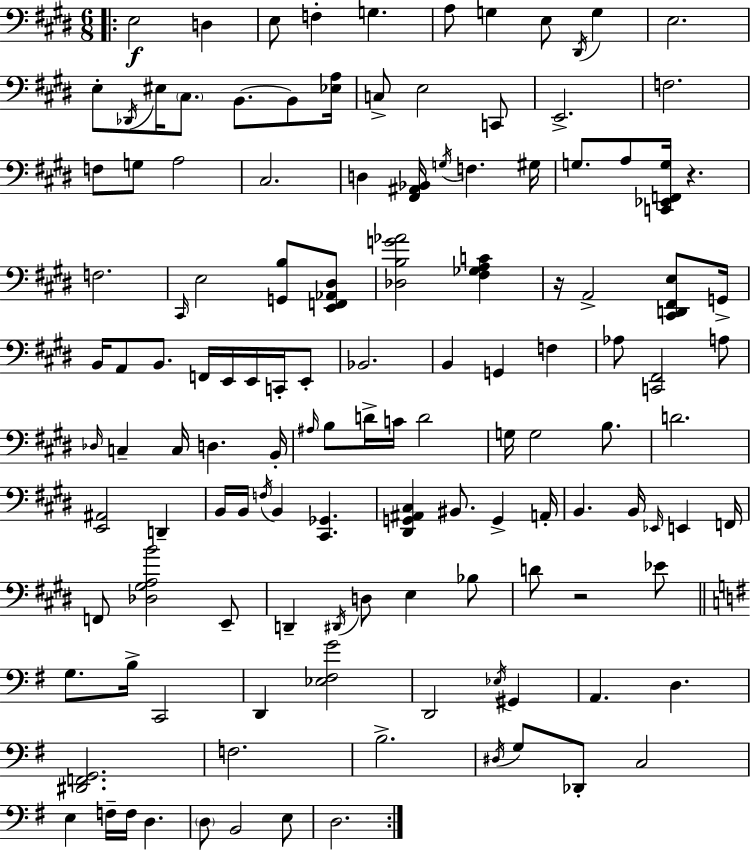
{
  \clef bass
  \numericTimeSignature
  \time 6/8
  \key e \major
  \repeat volta 2 { \bar ".|:" e2\f d4 | e8 f4-. g4. | a8 g4 e8 \acciaccatura { dis,16 } g4 | e2. | \break e8-. \acciaccatura { des,16 } eis16 \parenthesize cis8. b,8.~ b,8 <ees a>16 | c8-> e2 c,8 | e,2.-> | f2. | \break f8 g8 a2 | cis2. | d4 <fis, ais, bes,>16 \acciaccatura { g16 } f4. gis16 | g8. a8 <c, ees, f, g>16 r4. | \break f2. | \grace { cis,16 } e2 <g, b>8 <e, f, aes, dis>8 | <des b g' aes'>2 <fis ges a c'>4 | r16 a,2-> <cis, d, fis, e>8 g,16-> | \break b,16 a,8 b,8. f,16 e,16 e,16 c,16-. e,8-. | bes,2. | b,4 g,4 f4 | aes8 <c, fis,>2 a8 | \break \grace { des16 } c4-- c16 d4. b,16-. | \grace { ais16 } b8 d'16-> c'16 d'2 | g16 g2 b8. | d'2. | \break <e, ais,>2 d,4-- | b,16 b,16 \acciaccatura { f16 } b,4 <cis, ges,>4. | <dis, g, ais, cis>4 bis,8. g,4-> a,16-. | b,4. b,16 \grace { ees,16 } e,4 f,16 | \break f,8 <des gis a b'>2 e,8-- | d,4-- \acciaccatura { dis,16 } d8 e4 bes8 | d'8 r2 ees'8 | \bar "||" \break \key e \minor g8. b16-> c,2 | d,4 <ees fis g'>2 | d,2 \acciaccatura { ees16 } gis,4 | a,4. d4. | \break <dis, f, g,>2. | f2. | b2.-> | \acciaccatura { dis16 } g8 des,8-. c2 | \break e4 f16-- f16 d4. | \parenthesize d8 b,2 e8 | d2. | }
}